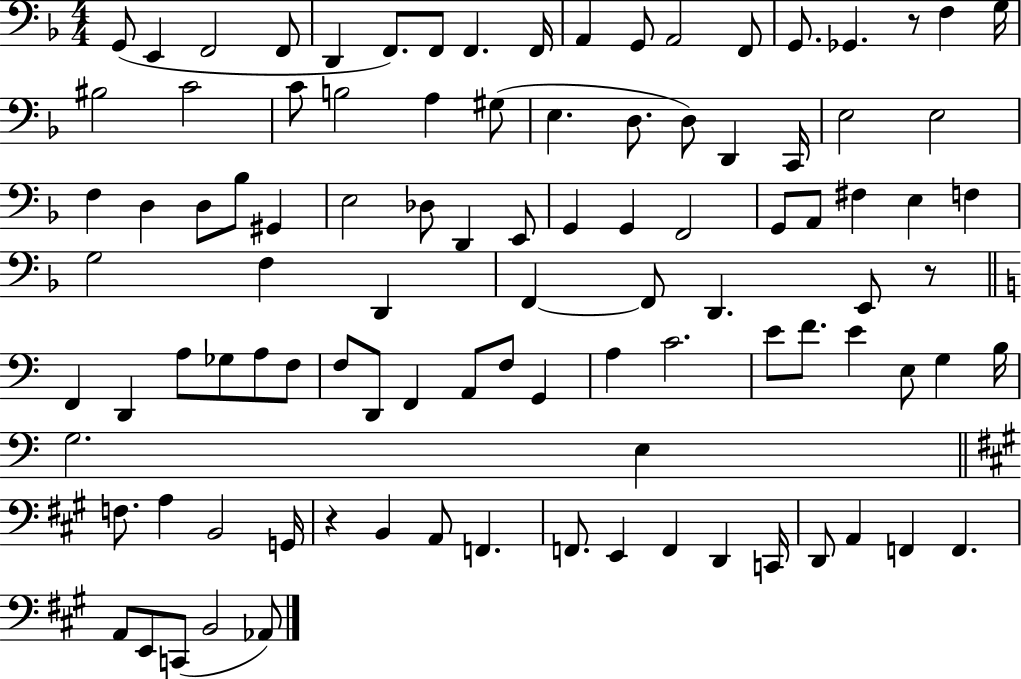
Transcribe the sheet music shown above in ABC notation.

X:1
T:
M:4/4
L:1/8
K:F clef=bass
(G,, E,,2 F,,4 F,, | D,,2 F,,3/2) F,, F,,3 F,,/2 | A,,2 G,, A,,4 F,, | G,,3/2 _G,,3 z F,2 =G,/2 |
^B,4 C4 | C =B,4 A,2 (^G, | E,3 D,3/2 D,) D,,2 C,,/2 | E,4 E,4 |
F,2 D,2 D, B, ^G,,2 | E,4 _D, =D,,2 E,, | G,,2 G,,2 F,,4 | G,, A,, ^F,2 E,2 =F,2 |
G,4 F,2 D,,2 | F,,2- F,, D,,3 E,, z ||
K:Am clef=bass
F,,2 D,,2 A, _G, A, F, | F, D,, F,,2 A,, F, G,,2 | A,2 C6 | E F3/2 E2 E, G,2 B,/2 |
G,6 E,2 ||
K:A clef=bass
=F,3/2 A,2 B,,4 =G,,/2 | z2 B,,2 A,, =F,,3 | =F,,3/2 E,,2 =F,,2 D,,2 =C,,/2 | D,, A,,2 =F,,2 =F,,3 |
A,, E,, (=C,, B,,4 _A,,) |]